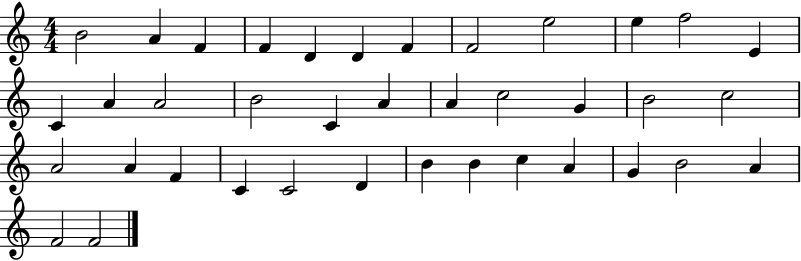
X:1
T:
M:4/4
L:1/8
K:C
B4 A2 F2 | F2 D2 D2 F2 | F4 e4 | e2 f4 E2 |
C2 A2 A4 | B4 C2 A2 | A2 c4 G2 | B4 c4 |
A4 A2 F2 | C2 C4 D2 | B2 B2 c2 A2 | G2 B4 A2 |
F4 F4 |]